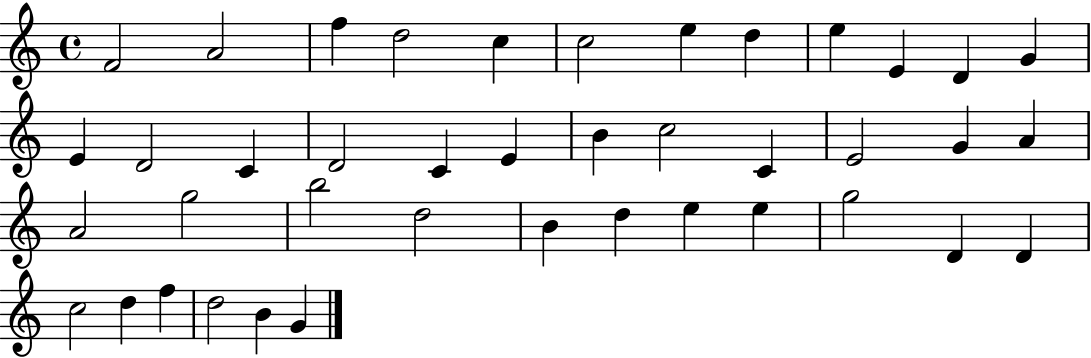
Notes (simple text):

F4/h A4/h F5/q D5/h C5/q C5/h E5/q D5/q E5/q E4/q D4/q G4/q E4/q D4/h C4/q D4/h C4/q E4/q B4/q C5/h C4/q E4/h G4/q A4/q A4/h G5/h B5/h D5/h B4/q D5/q E5/q E5/q G5/h D4/q D4/q C5/h D5/q F5/q D5/h B4/q G4/q